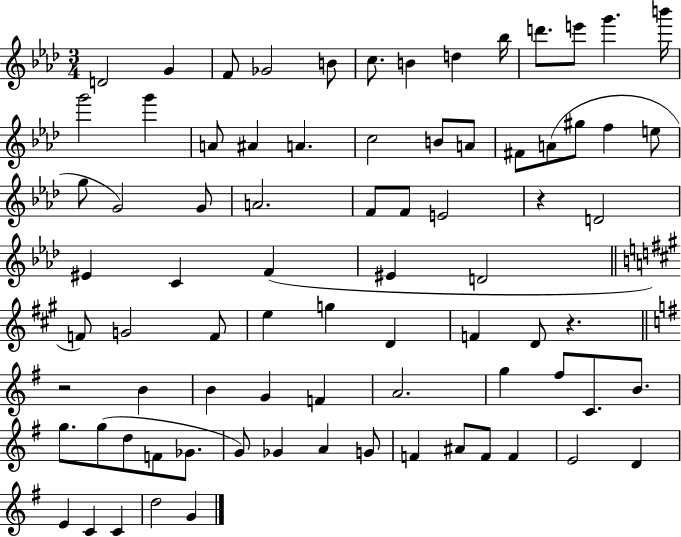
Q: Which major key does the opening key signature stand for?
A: Ab major